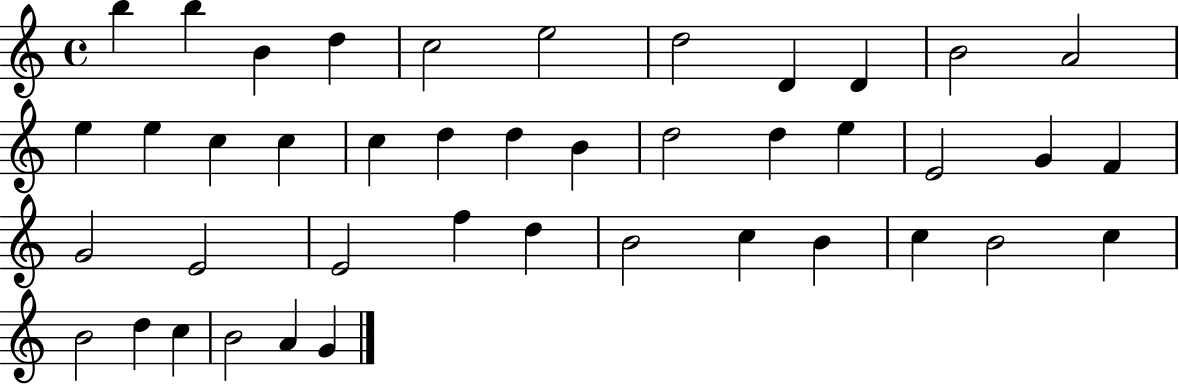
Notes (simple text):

B5/q B5/q B4/q D5/q C5/h E5/h D5/h D4/q D4/q B4/h A4/h E5/q E5/q C5/q C5/q C5/q D5/q D5/q B4/q D5/h D5/q E5/q E4/h G4/q F4/q G4/h E4/h E4/h F5/q D5/q B4/h C5/q B4/q C5/q B4/h C5/q B4/h D5/q C5/q B4/h A4/q G4/q